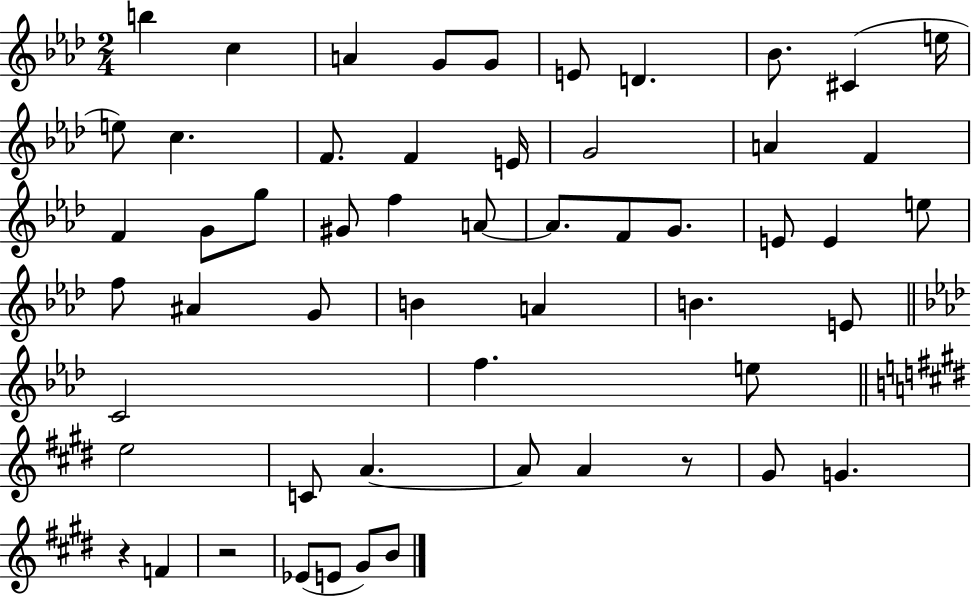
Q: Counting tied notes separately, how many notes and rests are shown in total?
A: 55